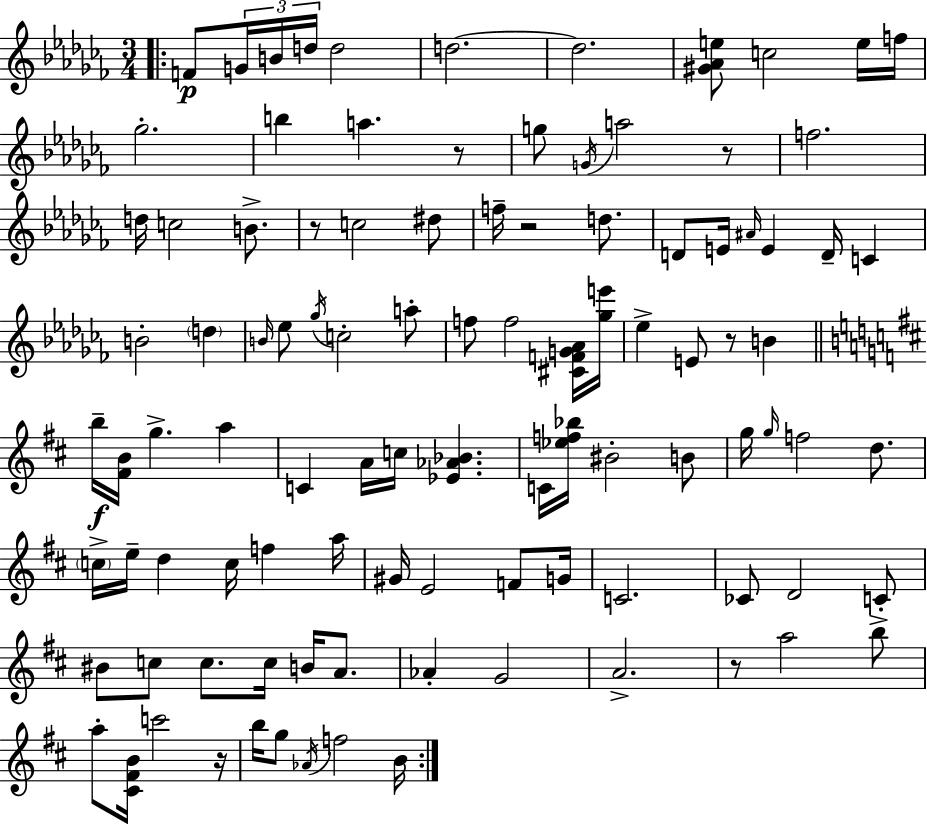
{
  \clef treble
  \numericTimeSignature
  \time 3/4
  \key aes \minor
  \repeat volta 2 { \bar ".|:" f'8\p \tuplet 3/2 { g'16 b'16 d''16 } d''2 | d''2.~ | d''2. | <gis' aes' e''>8 c''2 e''16 f''16 | \break ges''2.-. | b''4 a''4. r8 | g''8 \acciaccatura { g'16 } a''2 r8 | f''2. | \break d''16 c''2 b'8.-> | r8 c''2 dis''8 | f''16-- r2 d''8. | d'8 e'16 \grace { ais'16 } e'4 d'16-- c'4 | \break b'2-. \parenthesize d''4 | \grace { b'16 } ees''8 \acciaccatura { ges''16 } c''2-. a''8-. | f''8 f''2 <cis' f' g' aes'>16 <ges'' e'''>16 | ees''4-> e'8 r8 b'4 | \break \bar "||" \break \key b \minor b''16--\f <fis' b'>16 g''4.-> a''4 | c'4 a'16 c''16 <ees' aes' bes'>4. | c'16 <ees'' f'' bes''>16 bis'2-. b'8 | g''16 \grace { g''16 } f''2 d''8. | \break \parenthesize c''16-> e''16-- d''4 c''16 f''4 a''16 | gis'16 e'2 f'8 g'16 | c'2. | ces'8 d'2 c'8-. | \break bis'8 c''8 c''8. c''16 b'16 a'8. | aes'4-. g'2 | a'2.-> | r8 a''2 b''8-> | \break a''8-. <cis' fis' b'>16 c'''2 r16 | b''16 g''8 \acciaccatura { aes'16 } f''2 b'16 | }
}